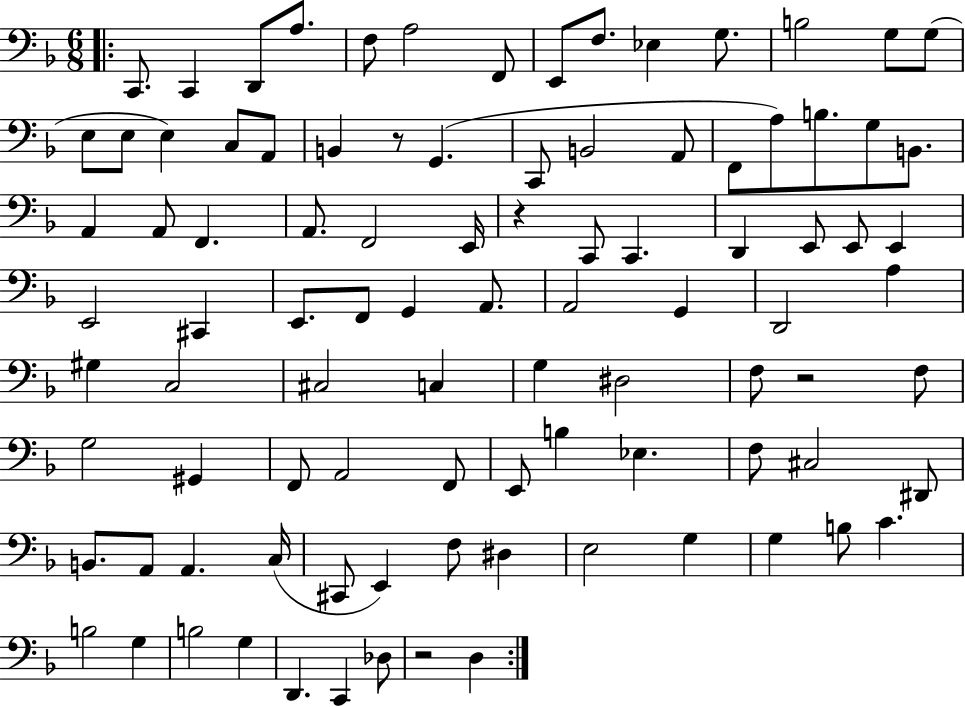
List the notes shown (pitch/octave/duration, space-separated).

C2/e. C2/q D2/e A3/e. F3/e A3/h F2/e E2/e F3/e. Eb3/q G3/e. B3/h G3/e G3/e E3/e E3/e E3/q C3/e A2/e B2/q R/e G2/q. C2/e B2/h A2/e F2/e A3/e B3/e. G3/e B2/e. A2/q A2/e F2/q. A2/e. F2/h E2/s R/q C2/e C2/q. D2/q E2/e E2/e E2/q E2/h C#2/q E2/e. F2/e G2/q A2/e. A2/h G2/q D2/h A3/q G#3/q C3/h C#3/h C3/q G3/q D#3/h F3/e R/h F3/e G3/h G#2/q F2/e A2/h F2/e E2/e B3/q Eb3/q. F3/e C#3/h D#2/e B2/e. A2/e A2/q. C3/s C#2/e E2/q F3/e D#3/q E3/h G3/q G3/q B3/e C4/q. B3/h G3/q B3/h G3/q D2/q. C2/q Db3/e R/h D3/q